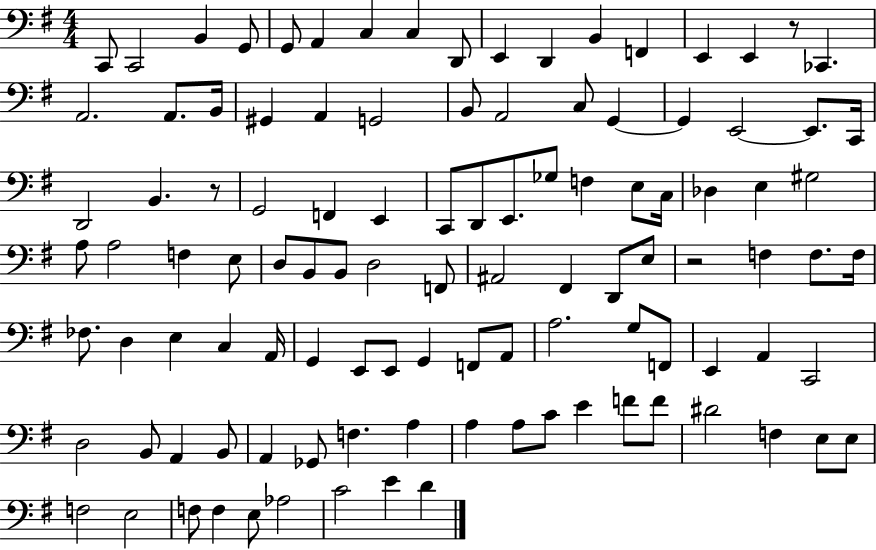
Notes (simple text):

C2/e C2/h B2/q G2/e G2/e A2/q C3/q C3/q D2/e E2/q D2/q B2/q F2/q E2/q E2/q R/e Cb2/q. A2/h. A2/e. B2/s G#2/q A2/q G2/h B2/e A2/h C3/e G2/q G2/q E2/h E2/e. C2/s D2/h B2/q. R/e G2/h F2/q E2/q C2/e D2/e E2/e. Gb3/e F3/q E3/e C3/s Db3/q E3/q G#3/h A3/e A3/h F3/q E3/e D3/e B2/e B2/e D3/h F2/e A#2/h F#2/q D2/e E3/e R/h F3/q F3/e. F3/s Fb3/e. D3/q E3/q C3/q A2/s G2/q E2/e E2/e G2/q F2/e A2/e A3/h. G3/e F2/e E2/q A2/q C2/h D3/h B2/e A2/q B2/e A2/q Gb2/e F3/q. A3/q A3/q A3/e C4/e E4/q F4/e F4/e D#4/h F3/q E3/e E3/e F3/h E3/h F3/e F3/q E3/e Ab3/h C4/h E4/q D4/q